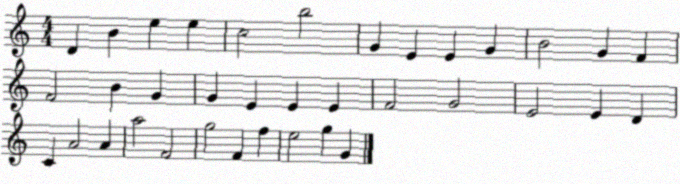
X:1
T:
M:4/4
L:1/8
K:C
D2 B2 e2 e2 | c4 b4 | G2 E2 E2 G2 | B4 G2 F2 |
F4 B2 G2 | G2 E2 E2 E2 | F4 G4 | E4 E2 D2 |
C2 A4 A2 | a4 F4 | g4 F2 f2 | e4 g2 G2 |]